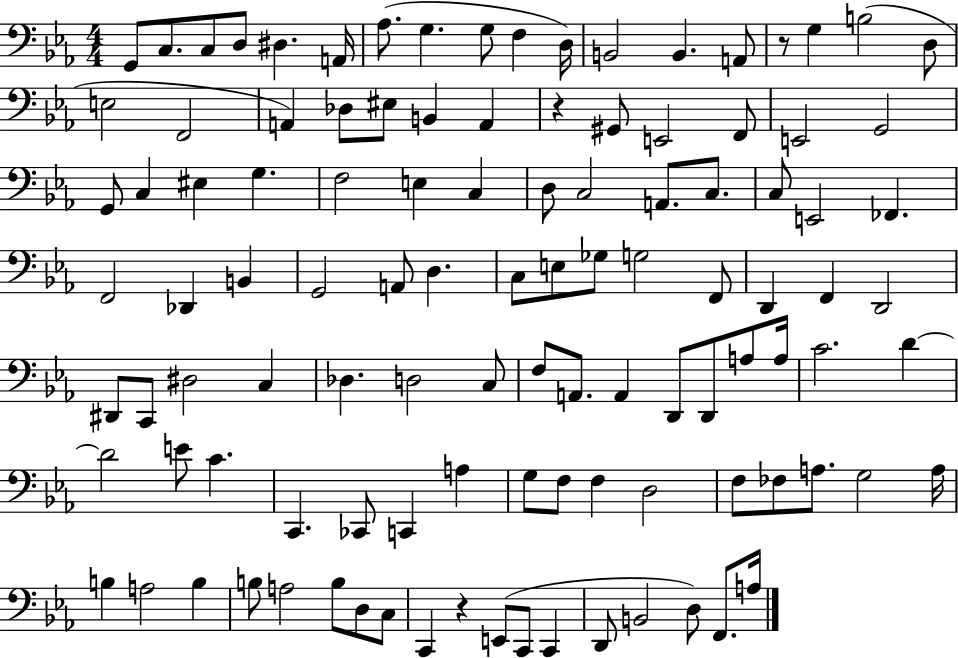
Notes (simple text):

G2/e C3/e. C3/e D3/e D#3/q. A2/s Ab3/e. G3/q. G3/e F3/q D3/s B2/h B2/q. A2/e R/e G3/q B3/h D3/e E3/h F2/h A2/q Db3/e E#3/e B2/q A2/q R/q G#2/e E2/h F2/e E2/h G2/h G2/e C3/q E#3/q G3/q. F3/h E3/q C3/q D3/e C3/h A2/e. C3/e. C3/e E2/h Fb2/q. F2/h Db2/q B2/q G2/h A2/e D3/q. C3/e E3/e Gb3/e G3/h F2/e D2/q F2/q D2/h D#2/e C2/e D#3/h C3/q Db3/q. D3/h C3/e F3/e A2/e. A2/q D2/e D2/e A3/e A3/s C4/h. D4/q D4/h E4/e C4/q. C2/q. Cb2/e C2/q A3/q G3/e F3/e F3/q D3/h F3/e Fb3/e A3/e. G3/h A3/s B3/q A3/h B3/q B3/e A3/h B3/e D3/e C3/e C2/q R/q E2/e C2/e C2/q D2/e B2/h D3/e F2/e. A3/s